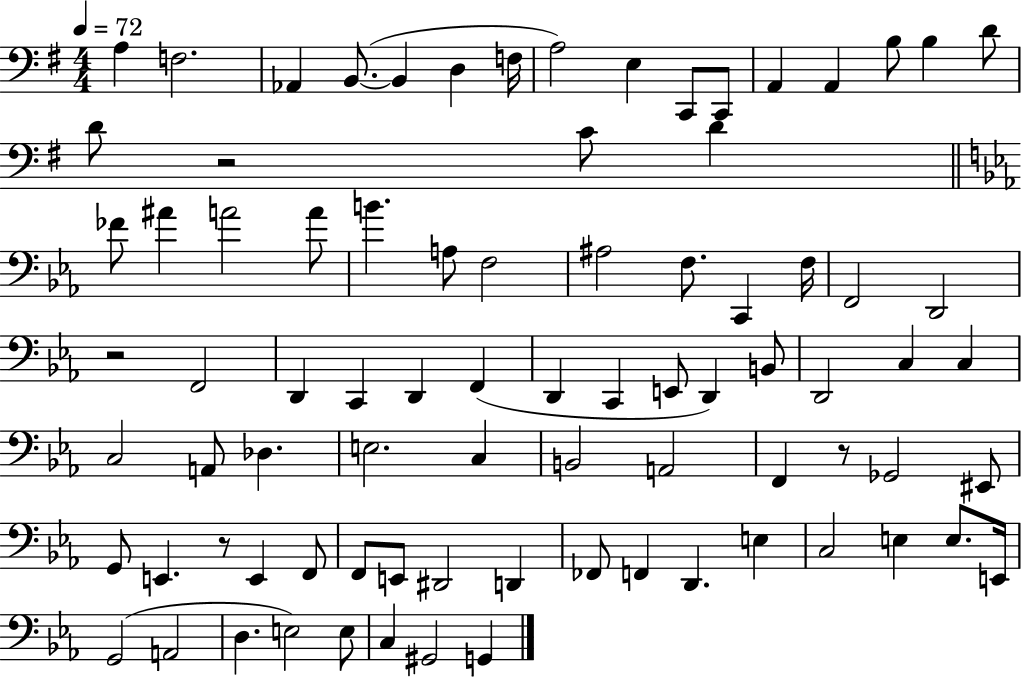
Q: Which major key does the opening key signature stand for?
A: G major